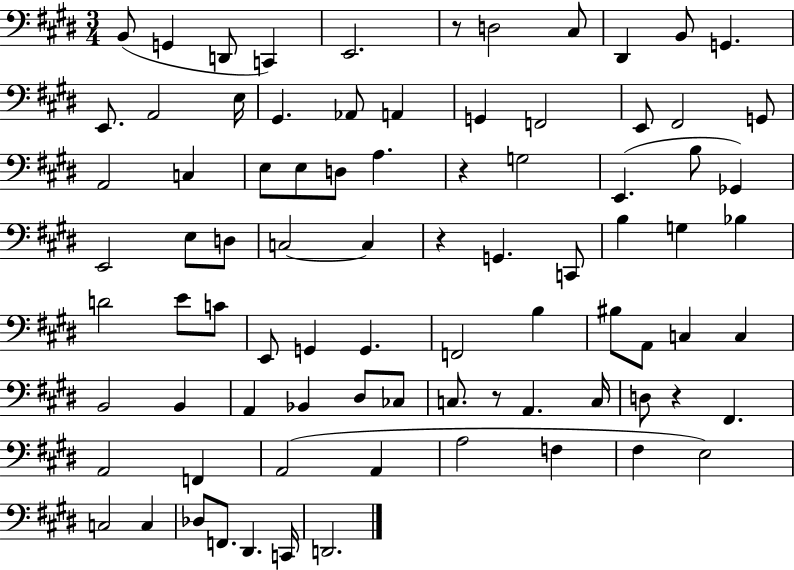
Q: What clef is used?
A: bass